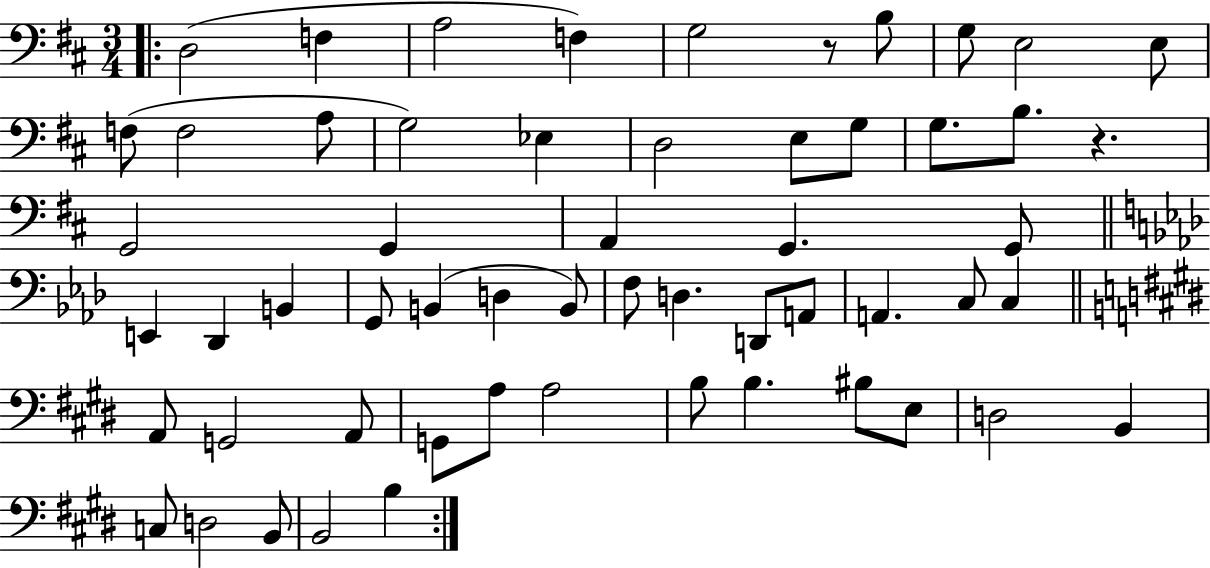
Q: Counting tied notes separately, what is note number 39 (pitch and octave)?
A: A2